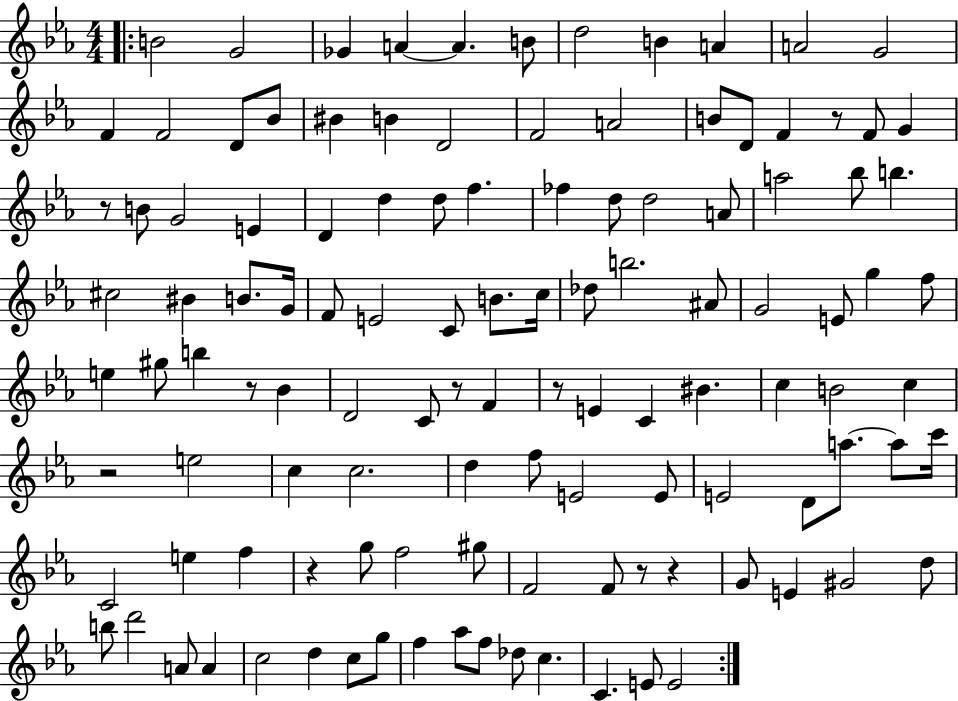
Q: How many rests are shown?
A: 9